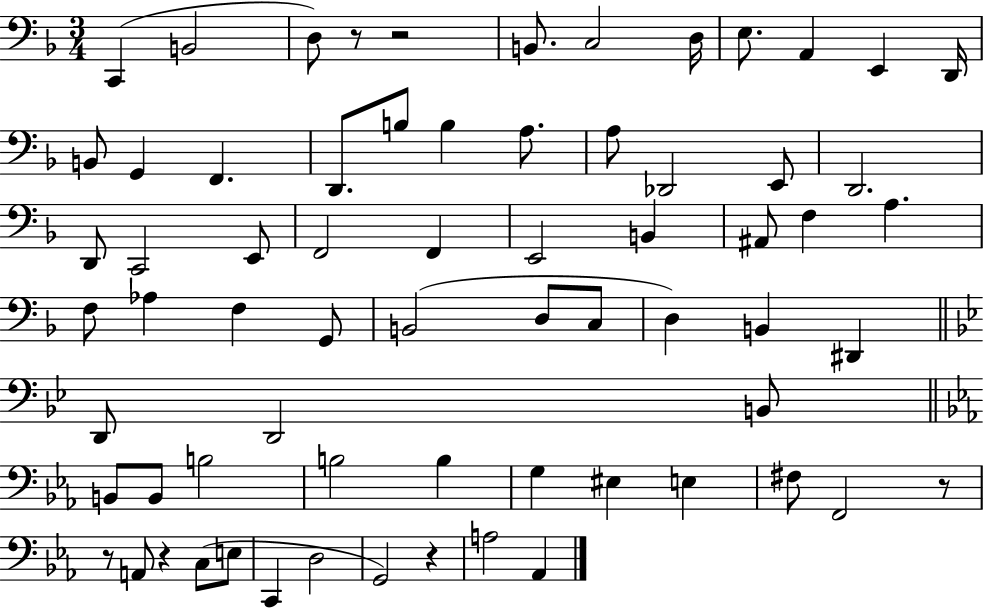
C2/q B2/h D3/e R/e R/h B2/e. C3/h D3/s E3/e. A2/q E2/q D2/s B2/e G2/q F2/q. D2/e. B3/e B3/q A3/e. A3/e Db2/h E2/e D2/h. D2/e C2/h E2/e F2/h F2/q E2/h B2/q A#2/e F3/q A3/q. F3/e Ab3/q F3/q G2/e B2/h D3/e C3/e D3/q B2/q D#2/q D2/e D2/h B2/e B2/e B2/e B3/h B3/h B3/q G3/q E#3/q E3/q F#3/e F2/h R/e R/e A2/e R/q C3/e E3/e C2/q D3/h G2/h R/q A3/h Ab2/q